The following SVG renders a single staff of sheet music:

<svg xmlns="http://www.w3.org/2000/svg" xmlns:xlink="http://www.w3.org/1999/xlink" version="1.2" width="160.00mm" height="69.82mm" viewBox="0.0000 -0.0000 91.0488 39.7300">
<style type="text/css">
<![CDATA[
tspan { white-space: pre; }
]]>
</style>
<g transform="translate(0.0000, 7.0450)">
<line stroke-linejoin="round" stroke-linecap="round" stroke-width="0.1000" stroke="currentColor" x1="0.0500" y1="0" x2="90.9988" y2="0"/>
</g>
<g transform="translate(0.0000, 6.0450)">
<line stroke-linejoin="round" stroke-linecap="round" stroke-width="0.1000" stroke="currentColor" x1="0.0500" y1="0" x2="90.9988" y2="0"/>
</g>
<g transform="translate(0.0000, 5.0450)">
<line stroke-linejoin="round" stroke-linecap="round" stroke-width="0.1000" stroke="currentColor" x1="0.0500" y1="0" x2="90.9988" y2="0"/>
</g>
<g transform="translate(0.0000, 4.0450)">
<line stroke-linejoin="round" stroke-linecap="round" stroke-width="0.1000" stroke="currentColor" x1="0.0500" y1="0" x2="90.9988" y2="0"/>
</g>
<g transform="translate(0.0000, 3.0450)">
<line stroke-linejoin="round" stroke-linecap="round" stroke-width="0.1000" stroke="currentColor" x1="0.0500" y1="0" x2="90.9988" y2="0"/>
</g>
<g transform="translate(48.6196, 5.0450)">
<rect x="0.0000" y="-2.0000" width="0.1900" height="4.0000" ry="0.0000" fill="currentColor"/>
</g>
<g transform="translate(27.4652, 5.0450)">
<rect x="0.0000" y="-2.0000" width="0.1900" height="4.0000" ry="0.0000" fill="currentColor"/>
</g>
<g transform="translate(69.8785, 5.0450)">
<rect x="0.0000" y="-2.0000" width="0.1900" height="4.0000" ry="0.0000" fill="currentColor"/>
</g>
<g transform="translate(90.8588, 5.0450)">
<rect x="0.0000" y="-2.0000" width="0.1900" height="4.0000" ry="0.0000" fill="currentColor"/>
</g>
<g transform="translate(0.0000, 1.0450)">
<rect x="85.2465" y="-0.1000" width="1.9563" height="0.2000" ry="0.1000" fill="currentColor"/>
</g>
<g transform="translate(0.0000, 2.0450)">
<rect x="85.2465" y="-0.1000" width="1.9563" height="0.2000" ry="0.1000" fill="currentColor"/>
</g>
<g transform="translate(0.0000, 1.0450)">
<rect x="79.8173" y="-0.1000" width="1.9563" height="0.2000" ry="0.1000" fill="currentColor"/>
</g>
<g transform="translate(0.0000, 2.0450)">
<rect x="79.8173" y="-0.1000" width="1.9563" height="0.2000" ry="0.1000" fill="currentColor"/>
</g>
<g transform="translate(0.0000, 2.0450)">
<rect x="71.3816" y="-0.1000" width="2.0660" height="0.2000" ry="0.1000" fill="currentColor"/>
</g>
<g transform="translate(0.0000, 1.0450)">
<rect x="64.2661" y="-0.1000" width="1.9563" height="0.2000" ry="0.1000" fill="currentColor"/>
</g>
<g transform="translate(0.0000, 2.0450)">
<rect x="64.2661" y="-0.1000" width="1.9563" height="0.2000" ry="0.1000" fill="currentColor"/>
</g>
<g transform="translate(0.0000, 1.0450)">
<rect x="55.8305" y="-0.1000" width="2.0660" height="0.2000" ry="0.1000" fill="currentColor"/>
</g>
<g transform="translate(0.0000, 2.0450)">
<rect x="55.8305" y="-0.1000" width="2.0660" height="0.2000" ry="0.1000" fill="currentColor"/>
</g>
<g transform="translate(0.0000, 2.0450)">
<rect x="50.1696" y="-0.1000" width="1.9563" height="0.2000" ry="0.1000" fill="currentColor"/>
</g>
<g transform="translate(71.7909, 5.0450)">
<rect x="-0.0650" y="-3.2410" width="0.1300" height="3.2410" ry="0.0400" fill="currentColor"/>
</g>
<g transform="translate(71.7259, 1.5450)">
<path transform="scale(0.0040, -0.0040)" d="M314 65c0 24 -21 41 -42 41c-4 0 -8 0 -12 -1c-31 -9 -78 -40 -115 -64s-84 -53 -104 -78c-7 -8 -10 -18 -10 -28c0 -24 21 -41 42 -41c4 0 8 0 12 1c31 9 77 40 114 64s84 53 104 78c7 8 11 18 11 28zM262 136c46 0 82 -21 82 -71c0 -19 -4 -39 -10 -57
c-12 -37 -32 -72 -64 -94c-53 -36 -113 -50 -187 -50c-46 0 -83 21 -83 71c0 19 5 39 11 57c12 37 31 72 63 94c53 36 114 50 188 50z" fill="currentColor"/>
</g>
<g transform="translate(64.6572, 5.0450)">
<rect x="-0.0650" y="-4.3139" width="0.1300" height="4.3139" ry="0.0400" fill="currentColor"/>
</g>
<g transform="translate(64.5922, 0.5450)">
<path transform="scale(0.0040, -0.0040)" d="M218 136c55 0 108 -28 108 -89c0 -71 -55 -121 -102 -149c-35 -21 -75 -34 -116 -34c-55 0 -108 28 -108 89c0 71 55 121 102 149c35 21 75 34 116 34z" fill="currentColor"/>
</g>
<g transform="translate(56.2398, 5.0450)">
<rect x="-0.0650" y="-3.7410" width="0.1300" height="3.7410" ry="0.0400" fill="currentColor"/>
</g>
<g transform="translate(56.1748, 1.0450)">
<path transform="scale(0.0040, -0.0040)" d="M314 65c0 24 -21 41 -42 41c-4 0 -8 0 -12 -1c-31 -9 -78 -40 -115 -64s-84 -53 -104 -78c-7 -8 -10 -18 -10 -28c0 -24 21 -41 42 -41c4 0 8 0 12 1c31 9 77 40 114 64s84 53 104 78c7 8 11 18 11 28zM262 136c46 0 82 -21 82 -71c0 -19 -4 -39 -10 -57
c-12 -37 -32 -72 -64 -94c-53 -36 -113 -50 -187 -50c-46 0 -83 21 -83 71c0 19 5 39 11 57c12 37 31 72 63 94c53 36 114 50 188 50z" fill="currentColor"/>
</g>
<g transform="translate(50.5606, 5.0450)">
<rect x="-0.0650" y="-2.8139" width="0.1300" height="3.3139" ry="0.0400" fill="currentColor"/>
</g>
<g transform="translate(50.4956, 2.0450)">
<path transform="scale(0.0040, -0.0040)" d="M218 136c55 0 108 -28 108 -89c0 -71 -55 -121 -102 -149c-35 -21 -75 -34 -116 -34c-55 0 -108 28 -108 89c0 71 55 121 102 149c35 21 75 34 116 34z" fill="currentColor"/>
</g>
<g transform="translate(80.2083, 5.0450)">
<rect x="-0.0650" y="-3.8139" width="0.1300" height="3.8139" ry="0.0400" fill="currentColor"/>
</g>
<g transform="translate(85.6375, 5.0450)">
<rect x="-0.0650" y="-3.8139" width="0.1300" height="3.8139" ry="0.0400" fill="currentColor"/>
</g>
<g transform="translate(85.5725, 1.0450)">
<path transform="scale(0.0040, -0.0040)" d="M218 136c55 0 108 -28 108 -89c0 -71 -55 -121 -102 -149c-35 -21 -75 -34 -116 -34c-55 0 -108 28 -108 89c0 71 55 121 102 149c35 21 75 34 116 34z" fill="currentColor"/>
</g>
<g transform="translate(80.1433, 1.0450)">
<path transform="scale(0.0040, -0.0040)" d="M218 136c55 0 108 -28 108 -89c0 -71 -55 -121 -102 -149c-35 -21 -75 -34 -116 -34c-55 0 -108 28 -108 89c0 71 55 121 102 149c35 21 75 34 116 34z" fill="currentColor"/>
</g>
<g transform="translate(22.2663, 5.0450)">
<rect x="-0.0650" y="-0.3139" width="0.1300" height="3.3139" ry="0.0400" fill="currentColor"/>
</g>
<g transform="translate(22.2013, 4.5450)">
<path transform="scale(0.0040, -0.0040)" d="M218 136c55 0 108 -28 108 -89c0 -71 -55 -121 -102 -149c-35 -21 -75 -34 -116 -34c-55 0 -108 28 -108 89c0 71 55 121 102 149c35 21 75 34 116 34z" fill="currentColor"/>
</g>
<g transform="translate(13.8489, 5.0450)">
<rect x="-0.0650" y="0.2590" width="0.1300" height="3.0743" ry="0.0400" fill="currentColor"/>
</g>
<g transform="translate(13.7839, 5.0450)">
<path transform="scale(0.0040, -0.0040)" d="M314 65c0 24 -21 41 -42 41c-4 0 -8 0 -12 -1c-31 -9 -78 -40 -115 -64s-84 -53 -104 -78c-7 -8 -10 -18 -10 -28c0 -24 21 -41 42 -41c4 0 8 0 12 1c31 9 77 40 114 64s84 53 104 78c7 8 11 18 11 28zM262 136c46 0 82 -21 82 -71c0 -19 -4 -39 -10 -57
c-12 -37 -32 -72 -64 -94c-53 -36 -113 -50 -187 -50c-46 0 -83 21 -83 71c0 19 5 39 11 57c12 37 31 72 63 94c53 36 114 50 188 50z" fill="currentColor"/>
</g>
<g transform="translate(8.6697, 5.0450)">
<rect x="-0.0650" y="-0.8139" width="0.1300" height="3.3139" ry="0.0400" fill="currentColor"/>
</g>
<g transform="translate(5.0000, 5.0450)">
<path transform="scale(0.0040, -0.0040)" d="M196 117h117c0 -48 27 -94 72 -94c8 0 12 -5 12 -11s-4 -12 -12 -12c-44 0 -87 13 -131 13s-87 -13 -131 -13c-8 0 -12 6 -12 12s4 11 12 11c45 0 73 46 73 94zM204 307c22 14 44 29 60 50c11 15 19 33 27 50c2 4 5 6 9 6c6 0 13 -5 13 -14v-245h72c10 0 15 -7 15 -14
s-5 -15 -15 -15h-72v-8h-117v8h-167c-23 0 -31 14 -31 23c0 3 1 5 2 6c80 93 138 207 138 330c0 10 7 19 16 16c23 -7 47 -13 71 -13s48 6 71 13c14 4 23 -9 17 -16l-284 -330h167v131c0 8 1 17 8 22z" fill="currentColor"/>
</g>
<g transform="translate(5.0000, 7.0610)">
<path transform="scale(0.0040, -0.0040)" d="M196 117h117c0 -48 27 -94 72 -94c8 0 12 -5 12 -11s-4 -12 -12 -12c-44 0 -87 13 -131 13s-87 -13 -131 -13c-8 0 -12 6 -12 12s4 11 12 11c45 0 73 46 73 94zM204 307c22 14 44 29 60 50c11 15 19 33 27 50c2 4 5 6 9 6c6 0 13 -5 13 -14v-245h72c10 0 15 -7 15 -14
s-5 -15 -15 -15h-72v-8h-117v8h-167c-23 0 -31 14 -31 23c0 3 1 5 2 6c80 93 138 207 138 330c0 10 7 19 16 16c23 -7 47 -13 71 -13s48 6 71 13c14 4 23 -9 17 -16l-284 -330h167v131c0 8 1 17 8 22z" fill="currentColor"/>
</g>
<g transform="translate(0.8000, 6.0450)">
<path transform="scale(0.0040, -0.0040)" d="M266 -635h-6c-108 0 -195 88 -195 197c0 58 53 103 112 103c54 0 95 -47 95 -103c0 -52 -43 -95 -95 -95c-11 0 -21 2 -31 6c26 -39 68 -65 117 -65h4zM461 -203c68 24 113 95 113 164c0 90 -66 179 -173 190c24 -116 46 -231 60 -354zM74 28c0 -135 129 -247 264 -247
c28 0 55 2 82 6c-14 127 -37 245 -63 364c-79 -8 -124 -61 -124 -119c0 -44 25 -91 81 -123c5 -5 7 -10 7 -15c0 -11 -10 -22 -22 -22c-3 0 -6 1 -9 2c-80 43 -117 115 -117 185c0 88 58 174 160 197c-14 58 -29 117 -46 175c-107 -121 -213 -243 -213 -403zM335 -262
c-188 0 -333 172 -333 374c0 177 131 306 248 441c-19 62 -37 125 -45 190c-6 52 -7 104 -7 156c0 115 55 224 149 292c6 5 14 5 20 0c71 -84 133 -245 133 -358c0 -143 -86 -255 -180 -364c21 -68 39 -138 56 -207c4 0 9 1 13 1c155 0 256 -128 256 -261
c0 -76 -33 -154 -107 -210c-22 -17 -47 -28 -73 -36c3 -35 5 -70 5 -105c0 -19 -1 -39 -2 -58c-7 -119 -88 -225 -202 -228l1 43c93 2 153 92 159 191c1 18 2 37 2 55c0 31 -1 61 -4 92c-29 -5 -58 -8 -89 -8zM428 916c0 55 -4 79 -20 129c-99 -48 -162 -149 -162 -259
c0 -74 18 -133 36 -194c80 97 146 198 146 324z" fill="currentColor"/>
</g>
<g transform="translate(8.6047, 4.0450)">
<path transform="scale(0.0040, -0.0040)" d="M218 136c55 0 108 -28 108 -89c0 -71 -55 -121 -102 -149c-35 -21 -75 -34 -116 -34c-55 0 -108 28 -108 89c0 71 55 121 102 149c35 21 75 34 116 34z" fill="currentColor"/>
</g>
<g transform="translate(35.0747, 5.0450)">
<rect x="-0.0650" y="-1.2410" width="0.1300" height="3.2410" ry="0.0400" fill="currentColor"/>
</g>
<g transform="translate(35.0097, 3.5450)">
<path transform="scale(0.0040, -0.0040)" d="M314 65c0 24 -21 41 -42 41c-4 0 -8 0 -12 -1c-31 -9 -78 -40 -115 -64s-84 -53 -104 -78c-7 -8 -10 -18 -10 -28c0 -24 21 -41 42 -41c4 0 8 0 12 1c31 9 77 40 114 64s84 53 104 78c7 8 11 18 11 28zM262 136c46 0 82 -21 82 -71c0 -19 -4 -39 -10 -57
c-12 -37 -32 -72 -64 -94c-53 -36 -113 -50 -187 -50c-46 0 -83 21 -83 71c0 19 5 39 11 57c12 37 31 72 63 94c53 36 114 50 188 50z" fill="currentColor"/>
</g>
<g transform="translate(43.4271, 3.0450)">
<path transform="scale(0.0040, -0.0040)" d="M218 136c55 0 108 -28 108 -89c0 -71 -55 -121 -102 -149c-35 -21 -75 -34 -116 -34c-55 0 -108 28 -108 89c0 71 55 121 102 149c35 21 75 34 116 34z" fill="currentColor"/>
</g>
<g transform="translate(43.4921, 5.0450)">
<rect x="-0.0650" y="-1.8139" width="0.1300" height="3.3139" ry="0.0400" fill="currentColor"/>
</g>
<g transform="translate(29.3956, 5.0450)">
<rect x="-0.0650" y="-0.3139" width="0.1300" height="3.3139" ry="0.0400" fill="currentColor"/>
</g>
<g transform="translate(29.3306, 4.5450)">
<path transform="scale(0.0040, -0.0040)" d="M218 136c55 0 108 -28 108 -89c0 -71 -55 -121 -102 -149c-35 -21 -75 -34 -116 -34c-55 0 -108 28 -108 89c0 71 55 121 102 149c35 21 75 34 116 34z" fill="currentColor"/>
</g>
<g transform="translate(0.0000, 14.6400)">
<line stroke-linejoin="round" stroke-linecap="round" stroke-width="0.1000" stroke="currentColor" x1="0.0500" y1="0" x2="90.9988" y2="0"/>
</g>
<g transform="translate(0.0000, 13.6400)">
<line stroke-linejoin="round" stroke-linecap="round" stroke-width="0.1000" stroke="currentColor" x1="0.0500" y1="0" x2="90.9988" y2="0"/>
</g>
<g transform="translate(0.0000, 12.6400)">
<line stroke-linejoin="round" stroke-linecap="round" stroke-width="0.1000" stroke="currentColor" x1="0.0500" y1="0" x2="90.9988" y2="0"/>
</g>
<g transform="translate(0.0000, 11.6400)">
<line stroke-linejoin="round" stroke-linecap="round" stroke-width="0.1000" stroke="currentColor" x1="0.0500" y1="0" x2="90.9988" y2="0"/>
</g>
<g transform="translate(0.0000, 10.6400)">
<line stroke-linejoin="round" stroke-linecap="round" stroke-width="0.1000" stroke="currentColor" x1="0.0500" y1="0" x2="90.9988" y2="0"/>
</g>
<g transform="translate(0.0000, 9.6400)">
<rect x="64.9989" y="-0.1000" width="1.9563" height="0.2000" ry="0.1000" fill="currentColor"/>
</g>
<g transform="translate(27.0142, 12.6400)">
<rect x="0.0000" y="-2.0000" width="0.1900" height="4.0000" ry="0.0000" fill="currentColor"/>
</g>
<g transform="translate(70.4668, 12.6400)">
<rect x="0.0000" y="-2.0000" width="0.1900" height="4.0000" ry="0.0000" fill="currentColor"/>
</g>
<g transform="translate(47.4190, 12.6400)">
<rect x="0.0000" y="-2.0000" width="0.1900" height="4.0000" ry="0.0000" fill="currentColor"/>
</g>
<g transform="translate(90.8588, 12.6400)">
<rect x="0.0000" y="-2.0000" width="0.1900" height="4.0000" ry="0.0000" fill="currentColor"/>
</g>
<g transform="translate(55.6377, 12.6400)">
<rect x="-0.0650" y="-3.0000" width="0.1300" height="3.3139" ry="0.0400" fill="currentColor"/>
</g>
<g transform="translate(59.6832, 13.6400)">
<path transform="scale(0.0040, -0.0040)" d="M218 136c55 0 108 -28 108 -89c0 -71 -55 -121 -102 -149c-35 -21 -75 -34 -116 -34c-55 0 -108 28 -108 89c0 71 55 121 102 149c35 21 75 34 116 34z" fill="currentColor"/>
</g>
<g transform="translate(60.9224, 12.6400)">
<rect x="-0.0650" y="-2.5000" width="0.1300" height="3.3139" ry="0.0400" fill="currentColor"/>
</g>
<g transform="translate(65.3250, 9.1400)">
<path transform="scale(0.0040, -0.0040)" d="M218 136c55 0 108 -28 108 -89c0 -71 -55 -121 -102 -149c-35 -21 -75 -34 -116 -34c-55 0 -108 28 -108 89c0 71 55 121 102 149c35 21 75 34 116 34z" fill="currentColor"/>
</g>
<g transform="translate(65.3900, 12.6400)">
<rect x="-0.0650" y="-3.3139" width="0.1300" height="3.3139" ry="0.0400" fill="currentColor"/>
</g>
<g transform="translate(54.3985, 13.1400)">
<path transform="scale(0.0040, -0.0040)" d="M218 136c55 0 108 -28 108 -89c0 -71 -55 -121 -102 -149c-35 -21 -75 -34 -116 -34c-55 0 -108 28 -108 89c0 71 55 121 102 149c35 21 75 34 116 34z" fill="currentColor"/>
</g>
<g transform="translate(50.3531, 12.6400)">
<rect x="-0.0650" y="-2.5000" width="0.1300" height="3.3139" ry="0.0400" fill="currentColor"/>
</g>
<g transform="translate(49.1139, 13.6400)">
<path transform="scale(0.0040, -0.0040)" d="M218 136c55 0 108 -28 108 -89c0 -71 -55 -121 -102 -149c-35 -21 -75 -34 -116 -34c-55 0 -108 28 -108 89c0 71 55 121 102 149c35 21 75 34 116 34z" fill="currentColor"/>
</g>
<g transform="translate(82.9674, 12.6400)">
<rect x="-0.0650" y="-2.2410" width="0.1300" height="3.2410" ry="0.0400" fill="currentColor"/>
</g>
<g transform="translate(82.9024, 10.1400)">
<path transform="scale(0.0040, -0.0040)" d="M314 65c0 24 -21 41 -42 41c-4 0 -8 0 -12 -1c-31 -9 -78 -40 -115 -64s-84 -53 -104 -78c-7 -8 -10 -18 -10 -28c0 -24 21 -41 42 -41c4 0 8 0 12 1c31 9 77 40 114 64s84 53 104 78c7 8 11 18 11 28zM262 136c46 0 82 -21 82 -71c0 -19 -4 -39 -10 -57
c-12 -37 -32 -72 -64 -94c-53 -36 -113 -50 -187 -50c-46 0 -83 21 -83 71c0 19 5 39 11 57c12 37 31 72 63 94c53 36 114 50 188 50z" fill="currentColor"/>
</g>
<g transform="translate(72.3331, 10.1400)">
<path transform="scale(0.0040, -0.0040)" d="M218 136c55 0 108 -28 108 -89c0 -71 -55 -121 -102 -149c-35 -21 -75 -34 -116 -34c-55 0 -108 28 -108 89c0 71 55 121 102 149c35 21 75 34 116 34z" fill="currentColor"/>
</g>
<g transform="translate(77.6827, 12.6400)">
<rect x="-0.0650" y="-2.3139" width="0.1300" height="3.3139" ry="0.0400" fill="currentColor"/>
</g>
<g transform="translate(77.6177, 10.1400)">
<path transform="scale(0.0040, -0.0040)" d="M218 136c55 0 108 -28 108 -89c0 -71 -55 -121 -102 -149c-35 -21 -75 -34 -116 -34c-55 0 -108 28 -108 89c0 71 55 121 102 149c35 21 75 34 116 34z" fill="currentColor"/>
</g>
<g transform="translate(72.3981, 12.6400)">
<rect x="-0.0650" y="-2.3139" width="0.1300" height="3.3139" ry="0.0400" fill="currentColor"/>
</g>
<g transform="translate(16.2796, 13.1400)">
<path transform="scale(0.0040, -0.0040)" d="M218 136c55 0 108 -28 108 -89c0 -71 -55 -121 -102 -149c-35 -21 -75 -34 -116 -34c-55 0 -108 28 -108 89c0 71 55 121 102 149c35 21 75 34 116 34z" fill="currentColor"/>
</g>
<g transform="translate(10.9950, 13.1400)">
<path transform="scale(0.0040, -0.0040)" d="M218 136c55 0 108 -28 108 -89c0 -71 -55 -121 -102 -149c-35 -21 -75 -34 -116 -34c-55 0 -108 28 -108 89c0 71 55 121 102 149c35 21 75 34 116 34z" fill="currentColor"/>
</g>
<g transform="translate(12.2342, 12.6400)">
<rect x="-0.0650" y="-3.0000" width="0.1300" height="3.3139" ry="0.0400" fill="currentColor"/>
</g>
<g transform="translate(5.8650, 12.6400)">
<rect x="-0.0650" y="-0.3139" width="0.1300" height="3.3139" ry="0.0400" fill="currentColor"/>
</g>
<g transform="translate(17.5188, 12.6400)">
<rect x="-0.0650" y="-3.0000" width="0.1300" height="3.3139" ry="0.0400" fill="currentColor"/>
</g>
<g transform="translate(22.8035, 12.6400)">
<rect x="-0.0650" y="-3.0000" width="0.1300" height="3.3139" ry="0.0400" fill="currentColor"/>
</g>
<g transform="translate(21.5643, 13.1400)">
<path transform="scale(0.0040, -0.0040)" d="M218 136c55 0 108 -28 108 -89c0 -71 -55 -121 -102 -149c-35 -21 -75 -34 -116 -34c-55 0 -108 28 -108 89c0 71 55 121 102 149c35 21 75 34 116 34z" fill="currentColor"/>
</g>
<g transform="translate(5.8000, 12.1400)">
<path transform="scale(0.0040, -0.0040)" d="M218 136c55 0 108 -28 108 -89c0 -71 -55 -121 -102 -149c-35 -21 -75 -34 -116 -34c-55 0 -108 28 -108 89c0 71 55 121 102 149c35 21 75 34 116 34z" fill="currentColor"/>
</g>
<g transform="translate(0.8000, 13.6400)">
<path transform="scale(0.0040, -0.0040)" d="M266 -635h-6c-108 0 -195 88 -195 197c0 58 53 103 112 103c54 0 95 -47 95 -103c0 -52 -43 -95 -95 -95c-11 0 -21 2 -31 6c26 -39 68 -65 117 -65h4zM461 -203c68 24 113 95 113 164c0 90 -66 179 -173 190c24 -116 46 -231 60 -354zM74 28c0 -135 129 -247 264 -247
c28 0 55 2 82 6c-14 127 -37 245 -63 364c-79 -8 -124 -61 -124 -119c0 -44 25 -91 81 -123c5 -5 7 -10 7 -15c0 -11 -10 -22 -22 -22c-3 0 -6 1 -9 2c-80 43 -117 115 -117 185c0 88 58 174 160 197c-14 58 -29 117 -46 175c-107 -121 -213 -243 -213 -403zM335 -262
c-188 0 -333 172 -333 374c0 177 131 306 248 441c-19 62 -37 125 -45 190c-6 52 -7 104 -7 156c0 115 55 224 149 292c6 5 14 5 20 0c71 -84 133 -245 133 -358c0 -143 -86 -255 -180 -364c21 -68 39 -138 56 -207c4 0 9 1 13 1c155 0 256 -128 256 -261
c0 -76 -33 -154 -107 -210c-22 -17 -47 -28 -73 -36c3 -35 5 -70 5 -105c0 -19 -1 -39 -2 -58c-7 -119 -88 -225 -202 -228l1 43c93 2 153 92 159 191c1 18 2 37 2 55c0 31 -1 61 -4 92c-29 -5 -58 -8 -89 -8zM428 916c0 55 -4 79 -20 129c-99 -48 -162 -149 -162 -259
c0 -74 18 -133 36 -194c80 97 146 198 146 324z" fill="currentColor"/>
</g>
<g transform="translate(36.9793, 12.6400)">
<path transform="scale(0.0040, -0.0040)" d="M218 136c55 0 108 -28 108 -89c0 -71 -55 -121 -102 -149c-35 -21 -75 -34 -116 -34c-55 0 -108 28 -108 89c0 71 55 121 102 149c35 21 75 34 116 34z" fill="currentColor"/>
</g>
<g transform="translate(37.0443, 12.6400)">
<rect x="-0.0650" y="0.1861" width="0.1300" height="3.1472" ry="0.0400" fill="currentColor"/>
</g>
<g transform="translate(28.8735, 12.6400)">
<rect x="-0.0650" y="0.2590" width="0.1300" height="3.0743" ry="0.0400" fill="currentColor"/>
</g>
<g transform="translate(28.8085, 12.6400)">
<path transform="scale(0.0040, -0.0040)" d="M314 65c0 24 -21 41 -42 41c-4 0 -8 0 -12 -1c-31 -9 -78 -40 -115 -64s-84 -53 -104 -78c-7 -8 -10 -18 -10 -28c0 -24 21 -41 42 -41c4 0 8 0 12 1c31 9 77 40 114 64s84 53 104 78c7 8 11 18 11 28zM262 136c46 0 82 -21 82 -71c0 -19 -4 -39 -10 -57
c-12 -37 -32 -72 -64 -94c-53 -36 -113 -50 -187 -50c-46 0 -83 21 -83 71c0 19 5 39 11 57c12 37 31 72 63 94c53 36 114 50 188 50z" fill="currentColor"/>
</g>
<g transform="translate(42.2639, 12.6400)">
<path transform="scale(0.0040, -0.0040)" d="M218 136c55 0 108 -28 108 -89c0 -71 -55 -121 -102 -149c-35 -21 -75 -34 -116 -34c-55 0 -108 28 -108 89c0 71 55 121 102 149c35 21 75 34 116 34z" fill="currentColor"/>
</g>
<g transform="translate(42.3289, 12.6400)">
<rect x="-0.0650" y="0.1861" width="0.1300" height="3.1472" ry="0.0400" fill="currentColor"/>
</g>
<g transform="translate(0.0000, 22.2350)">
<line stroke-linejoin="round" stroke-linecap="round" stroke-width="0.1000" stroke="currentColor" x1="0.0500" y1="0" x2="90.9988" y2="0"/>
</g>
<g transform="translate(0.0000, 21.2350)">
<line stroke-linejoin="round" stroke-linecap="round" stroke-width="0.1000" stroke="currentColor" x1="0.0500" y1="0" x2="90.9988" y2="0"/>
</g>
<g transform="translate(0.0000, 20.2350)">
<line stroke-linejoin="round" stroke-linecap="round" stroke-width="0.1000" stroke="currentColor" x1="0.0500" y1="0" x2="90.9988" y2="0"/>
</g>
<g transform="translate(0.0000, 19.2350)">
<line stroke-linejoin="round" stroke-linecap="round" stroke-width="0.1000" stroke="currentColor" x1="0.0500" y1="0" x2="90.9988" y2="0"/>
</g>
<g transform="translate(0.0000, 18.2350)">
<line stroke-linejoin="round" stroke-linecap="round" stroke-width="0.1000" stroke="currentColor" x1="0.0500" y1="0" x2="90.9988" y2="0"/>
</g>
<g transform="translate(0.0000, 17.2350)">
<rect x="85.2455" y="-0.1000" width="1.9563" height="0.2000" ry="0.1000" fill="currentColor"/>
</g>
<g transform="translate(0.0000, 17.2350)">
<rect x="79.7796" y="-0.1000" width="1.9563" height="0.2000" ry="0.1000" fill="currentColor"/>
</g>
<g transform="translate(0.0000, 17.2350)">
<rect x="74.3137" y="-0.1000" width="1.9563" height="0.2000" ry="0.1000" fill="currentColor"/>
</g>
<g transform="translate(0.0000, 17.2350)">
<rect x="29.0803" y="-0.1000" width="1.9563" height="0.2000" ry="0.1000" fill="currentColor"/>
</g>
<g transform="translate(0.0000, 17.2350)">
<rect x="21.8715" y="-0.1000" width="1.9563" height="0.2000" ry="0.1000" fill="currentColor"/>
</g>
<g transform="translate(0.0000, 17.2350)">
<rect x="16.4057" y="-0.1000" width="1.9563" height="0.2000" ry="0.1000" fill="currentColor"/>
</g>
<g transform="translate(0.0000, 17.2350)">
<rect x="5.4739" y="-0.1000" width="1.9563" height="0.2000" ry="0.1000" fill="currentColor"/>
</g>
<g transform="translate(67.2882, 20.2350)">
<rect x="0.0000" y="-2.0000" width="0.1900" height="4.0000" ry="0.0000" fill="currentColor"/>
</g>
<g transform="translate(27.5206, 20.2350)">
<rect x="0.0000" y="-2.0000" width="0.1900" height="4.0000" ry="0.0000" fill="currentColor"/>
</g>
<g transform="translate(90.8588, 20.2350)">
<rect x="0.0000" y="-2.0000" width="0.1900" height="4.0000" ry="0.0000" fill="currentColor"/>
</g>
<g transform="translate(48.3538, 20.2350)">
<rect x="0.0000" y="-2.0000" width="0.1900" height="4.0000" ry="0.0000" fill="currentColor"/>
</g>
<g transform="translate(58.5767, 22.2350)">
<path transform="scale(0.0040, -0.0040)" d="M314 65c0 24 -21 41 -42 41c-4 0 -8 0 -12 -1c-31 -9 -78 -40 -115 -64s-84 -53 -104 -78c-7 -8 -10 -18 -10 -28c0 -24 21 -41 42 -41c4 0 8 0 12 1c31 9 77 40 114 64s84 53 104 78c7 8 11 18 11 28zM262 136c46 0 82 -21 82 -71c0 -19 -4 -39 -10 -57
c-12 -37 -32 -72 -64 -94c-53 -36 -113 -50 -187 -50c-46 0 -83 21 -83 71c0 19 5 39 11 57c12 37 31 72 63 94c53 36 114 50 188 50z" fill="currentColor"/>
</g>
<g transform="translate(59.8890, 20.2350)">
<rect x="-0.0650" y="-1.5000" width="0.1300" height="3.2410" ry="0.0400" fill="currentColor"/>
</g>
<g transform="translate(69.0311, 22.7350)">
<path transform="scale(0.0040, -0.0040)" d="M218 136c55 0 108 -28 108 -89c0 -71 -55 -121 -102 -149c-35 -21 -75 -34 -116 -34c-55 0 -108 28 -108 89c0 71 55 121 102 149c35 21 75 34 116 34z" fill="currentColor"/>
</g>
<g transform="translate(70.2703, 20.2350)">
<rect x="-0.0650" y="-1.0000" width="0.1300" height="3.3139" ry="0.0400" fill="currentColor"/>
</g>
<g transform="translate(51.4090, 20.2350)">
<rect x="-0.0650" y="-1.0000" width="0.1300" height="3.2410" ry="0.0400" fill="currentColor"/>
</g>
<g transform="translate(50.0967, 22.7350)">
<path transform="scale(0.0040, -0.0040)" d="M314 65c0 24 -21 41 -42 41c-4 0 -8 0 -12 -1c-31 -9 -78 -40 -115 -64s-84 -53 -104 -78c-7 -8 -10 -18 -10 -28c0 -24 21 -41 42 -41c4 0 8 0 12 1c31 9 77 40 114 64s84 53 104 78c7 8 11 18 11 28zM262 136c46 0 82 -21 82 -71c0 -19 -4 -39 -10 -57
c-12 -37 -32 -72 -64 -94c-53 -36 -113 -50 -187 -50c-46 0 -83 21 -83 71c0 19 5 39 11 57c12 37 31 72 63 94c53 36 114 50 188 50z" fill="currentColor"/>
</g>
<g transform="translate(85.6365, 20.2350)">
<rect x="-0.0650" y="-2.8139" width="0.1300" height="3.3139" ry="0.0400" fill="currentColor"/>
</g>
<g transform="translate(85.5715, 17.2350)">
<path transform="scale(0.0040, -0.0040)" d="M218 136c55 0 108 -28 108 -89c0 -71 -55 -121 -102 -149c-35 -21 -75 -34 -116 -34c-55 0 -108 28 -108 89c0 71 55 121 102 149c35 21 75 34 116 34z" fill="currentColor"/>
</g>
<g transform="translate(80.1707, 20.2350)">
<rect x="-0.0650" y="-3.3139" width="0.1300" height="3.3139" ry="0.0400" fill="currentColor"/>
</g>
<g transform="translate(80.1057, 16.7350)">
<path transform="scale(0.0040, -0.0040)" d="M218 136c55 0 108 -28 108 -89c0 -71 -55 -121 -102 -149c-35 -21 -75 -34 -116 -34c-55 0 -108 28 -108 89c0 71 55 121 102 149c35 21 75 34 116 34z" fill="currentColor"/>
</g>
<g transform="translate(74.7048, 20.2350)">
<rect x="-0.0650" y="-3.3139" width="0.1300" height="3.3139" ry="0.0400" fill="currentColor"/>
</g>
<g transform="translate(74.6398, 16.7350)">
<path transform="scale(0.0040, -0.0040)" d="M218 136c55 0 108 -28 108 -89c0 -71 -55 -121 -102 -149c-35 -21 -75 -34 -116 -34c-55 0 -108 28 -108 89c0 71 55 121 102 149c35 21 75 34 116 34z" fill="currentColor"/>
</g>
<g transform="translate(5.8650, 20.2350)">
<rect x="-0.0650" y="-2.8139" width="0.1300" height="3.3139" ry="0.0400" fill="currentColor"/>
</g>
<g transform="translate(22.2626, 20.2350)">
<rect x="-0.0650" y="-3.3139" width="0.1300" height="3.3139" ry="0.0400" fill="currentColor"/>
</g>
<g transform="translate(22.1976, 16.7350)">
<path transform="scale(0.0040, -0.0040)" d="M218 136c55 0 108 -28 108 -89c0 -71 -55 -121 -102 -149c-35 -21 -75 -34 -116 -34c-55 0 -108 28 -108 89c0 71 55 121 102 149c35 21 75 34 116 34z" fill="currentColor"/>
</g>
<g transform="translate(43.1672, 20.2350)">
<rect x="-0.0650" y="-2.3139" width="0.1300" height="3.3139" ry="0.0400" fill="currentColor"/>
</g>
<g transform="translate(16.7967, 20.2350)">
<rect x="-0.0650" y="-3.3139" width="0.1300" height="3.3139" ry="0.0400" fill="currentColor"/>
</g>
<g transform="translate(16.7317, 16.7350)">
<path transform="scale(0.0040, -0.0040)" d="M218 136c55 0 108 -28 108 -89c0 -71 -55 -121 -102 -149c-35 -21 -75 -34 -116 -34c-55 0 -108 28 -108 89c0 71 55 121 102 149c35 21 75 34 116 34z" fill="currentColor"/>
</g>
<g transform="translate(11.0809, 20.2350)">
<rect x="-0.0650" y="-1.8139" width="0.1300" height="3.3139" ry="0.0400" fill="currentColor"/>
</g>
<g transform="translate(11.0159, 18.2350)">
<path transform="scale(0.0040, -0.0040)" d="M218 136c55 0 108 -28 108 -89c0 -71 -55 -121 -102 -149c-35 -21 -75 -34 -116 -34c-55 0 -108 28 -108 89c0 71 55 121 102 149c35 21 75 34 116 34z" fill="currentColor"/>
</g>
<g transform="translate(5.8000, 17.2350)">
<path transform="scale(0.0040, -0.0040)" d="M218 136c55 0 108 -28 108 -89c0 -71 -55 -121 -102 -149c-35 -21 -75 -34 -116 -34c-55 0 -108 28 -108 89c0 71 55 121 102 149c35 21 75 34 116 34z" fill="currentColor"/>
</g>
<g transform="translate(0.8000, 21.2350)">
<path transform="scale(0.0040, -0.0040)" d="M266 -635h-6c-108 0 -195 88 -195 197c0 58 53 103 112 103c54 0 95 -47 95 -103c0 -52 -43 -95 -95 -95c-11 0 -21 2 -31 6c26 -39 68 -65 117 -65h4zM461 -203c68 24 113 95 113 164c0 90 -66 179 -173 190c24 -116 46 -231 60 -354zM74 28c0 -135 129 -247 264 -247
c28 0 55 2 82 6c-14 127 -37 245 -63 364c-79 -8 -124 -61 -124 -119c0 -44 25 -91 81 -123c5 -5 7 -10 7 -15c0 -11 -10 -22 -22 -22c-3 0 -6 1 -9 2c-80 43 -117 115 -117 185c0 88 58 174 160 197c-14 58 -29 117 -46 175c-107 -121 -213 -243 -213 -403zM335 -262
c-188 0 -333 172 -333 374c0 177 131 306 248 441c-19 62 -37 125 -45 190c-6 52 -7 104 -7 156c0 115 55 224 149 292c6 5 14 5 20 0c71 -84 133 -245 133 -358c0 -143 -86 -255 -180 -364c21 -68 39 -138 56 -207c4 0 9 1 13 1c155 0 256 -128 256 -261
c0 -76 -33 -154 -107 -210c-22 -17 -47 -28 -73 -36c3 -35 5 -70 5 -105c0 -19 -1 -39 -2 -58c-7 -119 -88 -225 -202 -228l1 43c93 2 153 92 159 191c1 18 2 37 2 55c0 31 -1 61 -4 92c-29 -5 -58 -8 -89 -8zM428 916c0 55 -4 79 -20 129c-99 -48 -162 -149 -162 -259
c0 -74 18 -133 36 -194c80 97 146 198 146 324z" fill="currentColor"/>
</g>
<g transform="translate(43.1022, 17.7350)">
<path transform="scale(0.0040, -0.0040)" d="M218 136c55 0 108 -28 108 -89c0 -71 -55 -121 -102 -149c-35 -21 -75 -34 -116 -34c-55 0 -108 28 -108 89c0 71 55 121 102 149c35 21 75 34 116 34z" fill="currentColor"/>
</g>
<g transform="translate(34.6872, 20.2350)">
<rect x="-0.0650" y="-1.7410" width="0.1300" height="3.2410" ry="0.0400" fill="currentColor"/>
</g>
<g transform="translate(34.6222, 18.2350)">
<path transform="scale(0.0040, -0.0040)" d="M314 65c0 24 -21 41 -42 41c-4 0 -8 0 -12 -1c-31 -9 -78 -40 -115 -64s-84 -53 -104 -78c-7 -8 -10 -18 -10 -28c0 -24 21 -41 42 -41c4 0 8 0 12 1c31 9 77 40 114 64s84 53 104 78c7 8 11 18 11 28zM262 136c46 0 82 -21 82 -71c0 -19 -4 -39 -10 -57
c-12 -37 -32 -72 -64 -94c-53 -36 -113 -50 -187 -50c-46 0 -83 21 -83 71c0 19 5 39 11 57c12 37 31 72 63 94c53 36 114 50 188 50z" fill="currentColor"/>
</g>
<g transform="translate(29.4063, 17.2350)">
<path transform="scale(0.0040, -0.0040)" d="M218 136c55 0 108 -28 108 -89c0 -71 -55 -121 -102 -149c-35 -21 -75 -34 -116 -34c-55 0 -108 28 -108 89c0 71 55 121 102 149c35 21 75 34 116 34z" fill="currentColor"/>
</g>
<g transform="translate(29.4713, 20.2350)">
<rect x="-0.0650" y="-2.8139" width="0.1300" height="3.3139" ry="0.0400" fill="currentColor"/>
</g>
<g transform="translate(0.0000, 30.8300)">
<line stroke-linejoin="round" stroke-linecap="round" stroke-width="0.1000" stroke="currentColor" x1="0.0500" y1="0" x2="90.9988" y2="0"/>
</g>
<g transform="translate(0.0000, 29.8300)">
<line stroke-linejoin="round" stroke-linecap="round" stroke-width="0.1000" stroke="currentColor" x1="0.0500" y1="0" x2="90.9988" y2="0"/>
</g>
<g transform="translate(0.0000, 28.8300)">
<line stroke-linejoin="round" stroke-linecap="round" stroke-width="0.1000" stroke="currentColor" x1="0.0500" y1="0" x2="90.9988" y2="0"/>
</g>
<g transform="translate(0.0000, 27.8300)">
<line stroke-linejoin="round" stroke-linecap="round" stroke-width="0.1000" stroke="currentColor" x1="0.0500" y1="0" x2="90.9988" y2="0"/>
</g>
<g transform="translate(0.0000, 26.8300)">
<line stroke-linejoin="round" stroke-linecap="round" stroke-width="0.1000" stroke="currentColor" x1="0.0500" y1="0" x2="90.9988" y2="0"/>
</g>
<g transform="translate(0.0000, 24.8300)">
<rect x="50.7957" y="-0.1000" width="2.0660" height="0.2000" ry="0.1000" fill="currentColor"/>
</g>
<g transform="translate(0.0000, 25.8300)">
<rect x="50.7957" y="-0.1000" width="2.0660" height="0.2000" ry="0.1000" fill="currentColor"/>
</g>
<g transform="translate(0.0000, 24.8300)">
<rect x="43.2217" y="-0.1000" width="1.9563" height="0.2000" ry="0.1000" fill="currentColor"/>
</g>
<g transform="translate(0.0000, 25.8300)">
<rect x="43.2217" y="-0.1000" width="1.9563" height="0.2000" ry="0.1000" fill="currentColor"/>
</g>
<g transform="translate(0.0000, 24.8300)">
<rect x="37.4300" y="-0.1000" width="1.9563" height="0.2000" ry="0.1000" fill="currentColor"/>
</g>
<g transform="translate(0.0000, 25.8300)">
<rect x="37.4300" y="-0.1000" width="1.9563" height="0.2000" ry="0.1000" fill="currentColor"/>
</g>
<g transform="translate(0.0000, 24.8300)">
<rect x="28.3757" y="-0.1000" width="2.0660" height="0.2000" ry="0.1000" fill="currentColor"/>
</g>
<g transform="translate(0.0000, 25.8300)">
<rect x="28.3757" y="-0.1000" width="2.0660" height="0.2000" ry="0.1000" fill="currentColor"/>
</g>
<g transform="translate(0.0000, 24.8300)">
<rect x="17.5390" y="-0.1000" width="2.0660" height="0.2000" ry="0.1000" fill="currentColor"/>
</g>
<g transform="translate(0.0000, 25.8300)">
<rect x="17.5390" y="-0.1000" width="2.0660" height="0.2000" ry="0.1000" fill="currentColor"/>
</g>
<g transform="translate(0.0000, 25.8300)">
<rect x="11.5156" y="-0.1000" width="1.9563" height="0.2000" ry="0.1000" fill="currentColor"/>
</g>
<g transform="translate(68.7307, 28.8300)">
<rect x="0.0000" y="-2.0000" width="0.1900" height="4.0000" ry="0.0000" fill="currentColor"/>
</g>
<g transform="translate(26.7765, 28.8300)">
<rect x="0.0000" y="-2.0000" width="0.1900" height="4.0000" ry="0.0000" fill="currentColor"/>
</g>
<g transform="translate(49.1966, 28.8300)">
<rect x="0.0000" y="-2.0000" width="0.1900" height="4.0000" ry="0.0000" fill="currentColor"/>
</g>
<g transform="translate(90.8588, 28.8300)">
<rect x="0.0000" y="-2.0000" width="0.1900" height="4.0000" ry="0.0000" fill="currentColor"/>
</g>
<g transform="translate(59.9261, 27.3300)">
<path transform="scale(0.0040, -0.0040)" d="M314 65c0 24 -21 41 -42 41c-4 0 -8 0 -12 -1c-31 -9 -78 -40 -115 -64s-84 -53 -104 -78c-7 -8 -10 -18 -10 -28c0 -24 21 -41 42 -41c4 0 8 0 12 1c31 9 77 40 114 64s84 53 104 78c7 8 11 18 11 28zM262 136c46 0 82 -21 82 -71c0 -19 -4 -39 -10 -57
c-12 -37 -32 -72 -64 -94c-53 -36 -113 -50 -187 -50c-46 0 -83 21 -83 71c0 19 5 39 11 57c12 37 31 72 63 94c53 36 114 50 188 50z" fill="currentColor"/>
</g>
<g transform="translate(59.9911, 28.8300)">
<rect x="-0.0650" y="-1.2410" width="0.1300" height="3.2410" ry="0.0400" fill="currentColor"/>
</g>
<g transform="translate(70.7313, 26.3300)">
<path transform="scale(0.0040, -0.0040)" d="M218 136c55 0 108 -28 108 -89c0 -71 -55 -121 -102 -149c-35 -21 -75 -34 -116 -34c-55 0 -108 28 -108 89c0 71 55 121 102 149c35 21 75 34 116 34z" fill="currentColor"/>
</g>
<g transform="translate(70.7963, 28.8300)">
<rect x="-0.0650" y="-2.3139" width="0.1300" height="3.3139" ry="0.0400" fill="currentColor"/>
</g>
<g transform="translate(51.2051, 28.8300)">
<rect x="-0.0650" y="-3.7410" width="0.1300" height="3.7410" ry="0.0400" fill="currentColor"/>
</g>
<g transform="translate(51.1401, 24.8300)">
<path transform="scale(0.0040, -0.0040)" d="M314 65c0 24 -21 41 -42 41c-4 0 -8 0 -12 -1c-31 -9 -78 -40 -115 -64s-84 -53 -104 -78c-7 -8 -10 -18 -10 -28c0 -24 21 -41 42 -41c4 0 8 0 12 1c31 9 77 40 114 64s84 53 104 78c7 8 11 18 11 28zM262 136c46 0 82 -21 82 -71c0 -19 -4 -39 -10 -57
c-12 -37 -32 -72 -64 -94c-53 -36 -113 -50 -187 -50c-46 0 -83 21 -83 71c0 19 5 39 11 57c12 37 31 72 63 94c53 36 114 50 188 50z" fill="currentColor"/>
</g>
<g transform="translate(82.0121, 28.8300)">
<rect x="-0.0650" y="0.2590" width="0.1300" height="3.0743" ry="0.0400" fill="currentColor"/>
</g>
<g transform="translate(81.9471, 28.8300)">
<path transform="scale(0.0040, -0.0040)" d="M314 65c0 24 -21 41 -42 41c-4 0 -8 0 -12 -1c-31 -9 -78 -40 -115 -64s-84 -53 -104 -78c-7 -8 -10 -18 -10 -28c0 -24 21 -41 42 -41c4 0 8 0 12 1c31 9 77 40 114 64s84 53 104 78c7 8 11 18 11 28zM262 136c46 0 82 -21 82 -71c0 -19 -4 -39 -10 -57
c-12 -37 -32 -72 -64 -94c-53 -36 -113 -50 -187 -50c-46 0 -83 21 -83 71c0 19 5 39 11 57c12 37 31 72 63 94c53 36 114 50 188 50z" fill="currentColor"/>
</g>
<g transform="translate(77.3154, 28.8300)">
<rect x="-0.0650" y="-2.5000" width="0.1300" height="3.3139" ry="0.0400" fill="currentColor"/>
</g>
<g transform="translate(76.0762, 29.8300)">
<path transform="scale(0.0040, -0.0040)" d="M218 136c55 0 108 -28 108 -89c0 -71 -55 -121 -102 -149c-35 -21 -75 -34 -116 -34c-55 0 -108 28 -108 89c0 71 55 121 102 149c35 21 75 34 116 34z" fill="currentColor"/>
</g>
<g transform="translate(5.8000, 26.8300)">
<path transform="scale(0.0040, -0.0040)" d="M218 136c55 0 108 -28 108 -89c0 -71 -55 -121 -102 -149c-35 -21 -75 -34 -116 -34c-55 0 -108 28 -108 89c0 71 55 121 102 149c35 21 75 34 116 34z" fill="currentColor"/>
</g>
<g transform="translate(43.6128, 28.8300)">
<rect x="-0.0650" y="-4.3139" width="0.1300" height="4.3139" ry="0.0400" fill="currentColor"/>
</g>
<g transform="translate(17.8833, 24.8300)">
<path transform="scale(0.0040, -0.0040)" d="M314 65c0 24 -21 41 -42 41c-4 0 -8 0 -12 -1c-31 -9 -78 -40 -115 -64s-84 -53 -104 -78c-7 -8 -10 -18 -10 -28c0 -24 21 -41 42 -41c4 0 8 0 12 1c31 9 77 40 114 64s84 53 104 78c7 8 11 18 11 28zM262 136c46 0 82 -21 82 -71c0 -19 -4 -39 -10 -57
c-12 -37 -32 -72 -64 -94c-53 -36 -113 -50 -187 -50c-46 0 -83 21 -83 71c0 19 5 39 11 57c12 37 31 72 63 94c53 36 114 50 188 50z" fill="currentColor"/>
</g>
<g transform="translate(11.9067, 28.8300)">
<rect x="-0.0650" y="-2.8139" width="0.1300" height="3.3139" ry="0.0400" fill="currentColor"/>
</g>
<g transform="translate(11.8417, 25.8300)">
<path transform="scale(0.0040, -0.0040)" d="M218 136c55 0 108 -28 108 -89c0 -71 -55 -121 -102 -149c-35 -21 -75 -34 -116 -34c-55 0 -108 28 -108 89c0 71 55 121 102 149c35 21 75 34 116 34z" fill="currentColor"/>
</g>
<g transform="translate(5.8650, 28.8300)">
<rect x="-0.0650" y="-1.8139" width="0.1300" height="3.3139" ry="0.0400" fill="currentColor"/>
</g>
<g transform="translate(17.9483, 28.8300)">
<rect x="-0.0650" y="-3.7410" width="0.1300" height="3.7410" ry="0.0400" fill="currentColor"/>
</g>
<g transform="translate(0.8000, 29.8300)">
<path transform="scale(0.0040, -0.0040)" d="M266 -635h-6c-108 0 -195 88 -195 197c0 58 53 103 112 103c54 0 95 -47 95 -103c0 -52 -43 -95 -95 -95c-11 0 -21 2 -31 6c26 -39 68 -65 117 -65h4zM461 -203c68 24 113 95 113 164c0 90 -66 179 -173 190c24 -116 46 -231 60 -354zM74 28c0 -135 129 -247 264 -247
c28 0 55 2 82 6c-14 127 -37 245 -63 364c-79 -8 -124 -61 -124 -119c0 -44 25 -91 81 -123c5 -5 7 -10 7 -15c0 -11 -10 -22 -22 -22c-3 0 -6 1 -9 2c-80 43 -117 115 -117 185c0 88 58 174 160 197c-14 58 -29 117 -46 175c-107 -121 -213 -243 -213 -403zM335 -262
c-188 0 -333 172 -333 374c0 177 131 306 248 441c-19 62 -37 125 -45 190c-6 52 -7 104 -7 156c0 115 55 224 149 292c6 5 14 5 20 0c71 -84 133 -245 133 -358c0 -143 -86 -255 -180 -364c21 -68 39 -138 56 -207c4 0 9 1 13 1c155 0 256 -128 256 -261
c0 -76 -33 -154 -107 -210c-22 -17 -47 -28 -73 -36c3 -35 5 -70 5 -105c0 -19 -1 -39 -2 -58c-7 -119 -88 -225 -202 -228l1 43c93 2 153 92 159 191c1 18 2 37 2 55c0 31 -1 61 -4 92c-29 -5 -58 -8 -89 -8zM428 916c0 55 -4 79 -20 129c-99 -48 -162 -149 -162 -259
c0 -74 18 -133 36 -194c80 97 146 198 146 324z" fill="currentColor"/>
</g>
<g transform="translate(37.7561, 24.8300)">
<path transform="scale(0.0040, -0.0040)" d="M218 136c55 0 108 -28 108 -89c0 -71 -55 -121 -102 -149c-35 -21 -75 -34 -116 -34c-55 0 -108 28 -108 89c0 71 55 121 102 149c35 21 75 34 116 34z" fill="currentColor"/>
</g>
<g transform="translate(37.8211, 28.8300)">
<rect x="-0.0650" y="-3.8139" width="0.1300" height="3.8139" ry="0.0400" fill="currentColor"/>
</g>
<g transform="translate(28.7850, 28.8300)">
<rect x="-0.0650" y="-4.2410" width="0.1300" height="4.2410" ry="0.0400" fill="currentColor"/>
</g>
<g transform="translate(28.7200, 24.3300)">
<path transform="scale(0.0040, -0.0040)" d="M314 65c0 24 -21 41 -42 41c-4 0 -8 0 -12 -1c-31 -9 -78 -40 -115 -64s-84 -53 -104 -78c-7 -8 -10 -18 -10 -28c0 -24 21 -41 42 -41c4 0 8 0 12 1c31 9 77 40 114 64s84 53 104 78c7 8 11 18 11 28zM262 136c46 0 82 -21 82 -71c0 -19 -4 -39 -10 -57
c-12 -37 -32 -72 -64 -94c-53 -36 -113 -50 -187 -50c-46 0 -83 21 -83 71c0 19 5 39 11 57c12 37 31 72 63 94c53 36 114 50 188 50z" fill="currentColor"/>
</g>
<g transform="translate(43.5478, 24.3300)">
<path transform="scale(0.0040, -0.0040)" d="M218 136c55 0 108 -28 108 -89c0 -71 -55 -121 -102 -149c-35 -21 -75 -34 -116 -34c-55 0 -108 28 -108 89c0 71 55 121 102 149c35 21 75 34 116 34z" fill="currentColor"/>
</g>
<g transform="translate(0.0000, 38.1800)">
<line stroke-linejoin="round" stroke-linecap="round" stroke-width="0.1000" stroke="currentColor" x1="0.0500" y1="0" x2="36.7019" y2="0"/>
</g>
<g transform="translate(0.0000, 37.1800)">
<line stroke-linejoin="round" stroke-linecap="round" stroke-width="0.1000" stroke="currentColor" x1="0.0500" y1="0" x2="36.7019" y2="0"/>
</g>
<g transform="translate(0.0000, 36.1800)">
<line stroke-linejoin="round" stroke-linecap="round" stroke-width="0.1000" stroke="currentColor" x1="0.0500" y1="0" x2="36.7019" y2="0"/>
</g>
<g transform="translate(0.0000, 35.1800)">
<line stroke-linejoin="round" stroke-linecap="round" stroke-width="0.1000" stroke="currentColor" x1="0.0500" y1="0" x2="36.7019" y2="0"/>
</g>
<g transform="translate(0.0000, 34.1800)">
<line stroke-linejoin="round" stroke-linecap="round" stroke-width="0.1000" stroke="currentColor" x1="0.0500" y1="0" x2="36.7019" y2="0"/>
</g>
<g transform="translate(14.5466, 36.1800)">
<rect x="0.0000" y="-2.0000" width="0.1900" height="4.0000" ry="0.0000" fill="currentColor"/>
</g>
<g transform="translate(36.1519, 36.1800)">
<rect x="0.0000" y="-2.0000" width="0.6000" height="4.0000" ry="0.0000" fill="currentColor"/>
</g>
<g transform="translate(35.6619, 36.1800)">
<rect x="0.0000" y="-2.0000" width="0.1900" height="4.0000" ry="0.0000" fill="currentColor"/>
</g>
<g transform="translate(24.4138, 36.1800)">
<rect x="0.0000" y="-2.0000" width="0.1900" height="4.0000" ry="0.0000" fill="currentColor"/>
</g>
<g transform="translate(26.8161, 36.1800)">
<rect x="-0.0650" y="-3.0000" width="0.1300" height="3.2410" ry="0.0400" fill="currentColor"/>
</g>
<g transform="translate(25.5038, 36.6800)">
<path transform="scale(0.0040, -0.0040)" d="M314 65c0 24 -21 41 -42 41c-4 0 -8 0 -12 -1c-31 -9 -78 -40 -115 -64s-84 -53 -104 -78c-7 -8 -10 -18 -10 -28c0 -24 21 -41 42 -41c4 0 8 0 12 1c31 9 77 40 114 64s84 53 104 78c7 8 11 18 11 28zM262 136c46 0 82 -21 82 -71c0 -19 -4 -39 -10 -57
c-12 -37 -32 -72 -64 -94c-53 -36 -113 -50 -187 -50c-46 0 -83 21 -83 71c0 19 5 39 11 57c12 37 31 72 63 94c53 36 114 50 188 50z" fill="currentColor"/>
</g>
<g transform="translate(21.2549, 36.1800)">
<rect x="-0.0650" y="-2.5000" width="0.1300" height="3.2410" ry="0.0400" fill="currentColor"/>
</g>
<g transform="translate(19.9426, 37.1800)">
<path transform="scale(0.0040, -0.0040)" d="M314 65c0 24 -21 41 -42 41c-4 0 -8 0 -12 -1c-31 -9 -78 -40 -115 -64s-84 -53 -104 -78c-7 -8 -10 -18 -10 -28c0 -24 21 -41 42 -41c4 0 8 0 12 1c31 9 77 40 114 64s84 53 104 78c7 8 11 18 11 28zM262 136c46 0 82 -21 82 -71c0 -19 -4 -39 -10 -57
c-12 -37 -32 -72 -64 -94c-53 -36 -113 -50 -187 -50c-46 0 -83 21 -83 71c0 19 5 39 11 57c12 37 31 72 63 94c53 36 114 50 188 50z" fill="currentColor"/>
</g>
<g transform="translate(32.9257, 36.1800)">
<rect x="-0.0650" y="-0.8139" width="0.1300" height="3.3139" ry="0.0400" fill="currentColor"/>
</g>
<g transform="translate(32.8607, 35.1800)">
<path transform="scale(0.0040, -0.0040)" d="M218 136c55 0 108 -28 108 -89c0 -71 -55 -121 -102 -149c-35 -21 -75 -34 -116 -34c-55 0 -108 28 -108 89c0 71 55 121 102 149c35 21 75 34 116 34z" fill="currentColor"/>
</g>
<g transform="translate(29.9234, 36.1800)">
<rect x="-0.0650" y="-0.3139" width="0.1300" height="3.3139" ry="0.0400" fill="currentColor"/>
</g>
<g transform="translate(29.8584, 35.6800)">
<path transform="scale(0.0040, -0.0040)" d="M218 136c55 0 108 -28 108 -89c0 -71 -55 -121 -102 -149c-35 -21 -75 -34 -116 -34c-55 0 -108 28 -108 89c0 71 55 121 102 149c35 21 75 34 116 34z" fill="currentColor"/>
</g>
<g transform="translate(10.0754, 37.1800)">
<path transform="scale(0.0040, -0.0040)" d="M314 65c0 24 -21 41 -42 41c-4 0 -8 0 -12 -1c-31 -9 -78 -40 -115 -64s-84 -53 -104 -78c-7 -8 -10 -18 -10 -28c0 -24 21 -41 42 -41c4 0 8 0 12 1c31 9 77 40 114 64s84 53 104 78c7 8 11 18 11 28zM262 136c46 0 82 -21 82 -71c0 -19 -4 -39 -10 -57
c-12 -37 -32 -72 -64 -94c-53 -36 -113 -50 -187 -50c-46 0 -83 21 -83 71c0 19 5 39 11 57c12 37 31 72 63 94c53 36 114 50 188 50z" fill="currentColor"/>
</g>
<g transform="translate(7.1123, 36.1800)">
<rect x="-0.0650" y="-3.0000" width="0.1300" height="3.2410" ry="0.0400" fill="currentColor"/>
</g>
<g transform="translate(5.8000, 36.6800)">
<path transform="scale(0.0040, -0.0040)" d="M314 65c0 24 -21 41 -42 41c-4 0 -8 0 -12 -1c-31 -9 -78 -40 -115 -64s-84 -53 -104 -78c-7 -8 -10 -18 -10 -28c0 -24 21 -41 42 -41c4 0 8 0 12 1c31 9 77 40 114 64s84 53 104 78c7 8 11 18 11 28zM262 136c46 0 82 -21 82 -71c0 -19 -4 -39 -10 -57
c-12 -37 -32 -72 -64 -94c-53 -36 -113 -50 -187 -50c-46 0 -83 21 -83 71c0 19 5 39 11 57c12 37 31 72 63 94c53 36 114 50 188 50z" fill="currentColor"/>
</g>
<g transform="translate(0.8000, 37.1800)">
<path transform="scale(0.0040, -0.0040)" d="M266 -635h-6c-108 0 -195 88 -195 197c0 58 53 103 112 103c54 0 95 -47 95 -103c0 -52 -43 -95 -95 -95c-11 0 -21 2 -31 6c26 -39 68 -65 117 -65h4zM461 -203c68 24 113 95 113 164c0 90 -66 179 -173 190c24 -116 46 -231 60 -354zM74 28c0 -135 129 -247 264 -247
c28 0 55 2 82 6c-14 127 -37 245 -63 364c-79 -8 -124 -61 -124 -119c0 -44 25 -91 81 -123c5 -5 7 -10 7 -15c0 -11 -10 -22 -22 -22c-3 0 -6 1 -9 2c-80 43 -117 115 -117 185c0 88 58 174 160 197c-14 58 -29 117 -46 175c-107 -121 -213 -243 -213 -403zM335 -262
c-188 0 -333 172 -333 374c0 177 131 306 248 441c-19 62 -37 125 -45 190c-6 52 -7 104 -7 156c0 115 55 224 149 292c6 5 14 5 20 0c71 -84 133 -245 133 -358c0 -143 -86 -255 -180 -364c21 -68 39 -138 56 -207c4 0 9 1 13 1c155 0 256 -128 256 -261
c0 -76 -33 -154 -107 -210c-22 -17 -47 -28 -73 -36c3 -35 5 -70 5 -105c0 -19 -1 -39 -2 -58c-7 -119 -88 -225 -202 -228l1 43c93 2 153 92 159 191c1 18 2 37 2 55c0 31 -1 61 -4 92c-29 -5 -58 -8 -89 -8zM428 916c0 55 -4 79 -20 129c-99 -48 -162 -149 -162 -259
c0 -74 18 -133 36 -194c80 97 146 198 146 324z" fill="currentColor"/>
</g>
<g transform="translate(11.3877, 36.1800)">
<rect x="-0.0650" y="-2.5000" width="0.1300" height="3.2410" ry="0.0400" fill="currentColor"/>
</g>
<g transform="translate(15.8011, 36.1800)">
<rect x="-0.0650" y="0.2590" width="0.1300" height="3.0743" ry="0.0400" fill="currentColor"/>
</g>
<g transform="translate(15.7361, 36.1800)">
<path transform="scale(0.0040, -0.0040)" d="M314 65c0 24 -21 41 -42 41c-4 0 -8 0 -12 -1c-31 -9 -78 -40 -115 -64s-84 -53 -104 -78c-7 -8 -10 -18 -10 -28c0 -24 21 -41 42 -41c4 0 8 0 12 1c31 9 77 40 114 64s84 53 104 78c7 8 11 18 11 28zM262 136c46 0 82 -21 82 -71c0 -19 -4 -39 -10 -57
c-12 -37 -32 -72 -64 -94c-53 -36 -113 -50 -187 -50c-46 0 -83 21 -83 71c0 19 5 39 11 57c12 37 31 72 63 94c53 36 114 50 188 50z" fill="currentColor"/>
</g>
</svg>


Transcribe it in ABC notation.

X:1
T:
M:4/4
L:1/8
K:C
d2 B4 c2 | c2 e4 f2 | a2 c'4 d'2 | b4 c'2 c'2 |
c2 A2 A2 A2 | B4 B2 B2 | G2 A2 G2 b2 | g2 g2 g4 |
a2 f2 b2 b2 | a2 f4 g2 | D4 E4 | D2 b2 b2 a2 |
f2 a2 c'4 | d'4 c'2 d'2 | c'4 e4 | g2 G2 B4 |
A4 G4 | B4 G4 | A4 c2 d2 |]